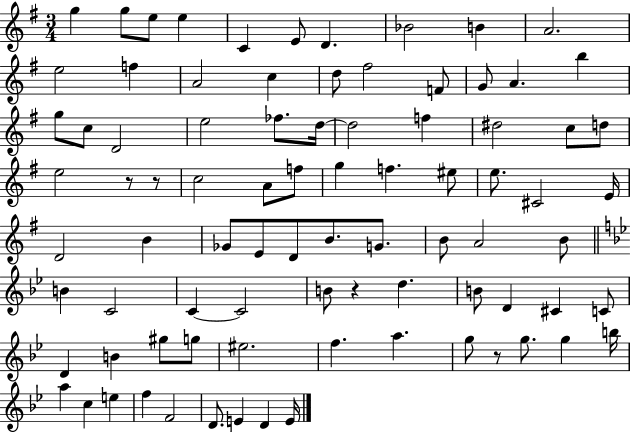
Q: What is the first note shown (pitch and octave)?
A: G5